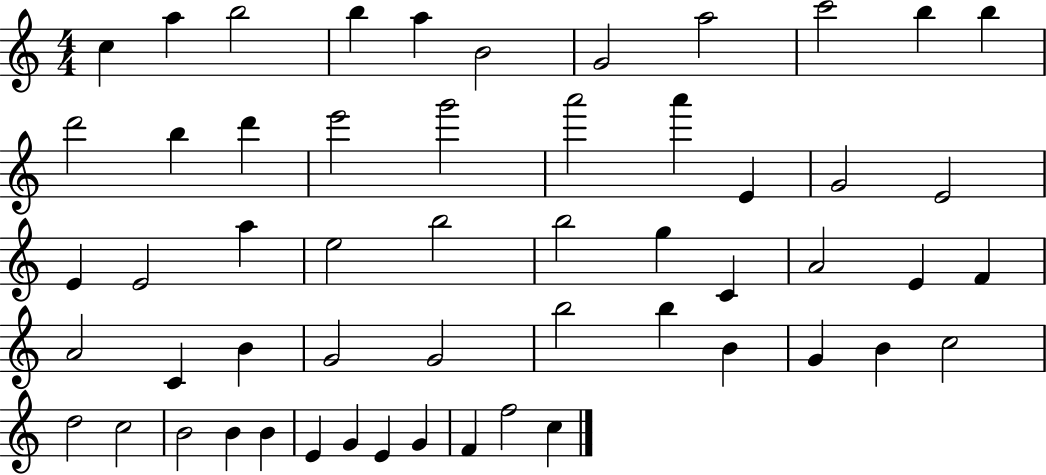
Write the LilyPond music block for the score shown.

{
  \clef treble
  \numericTimeSignature
  \time 4/4
  \key c \major
  c''4 a''4 b''2 | b''4 a''4 b'2 | g'2 a''2 | c'''2 b''4 b''4 | \break d'''2 b''4 d'''4 | e'''2 g'''2 | a'''2 a'''4 e'4 | g'2 e'2 | \break e'4 e'2 a''4 | e''2 b''2 | b''2 g''4 c'4 | a'2 e'4 f'4 | \break a'2 c'4 b'4 | g'2 g'2 | b''2 b''4 b'4 | g'4 b'4 c''2 | \break d''2 c''2 | b'2 b'4 b'4 | e'4 g'4 e'4 g'4 | f'4 f''2 c''4 | \break \bar "|."
}